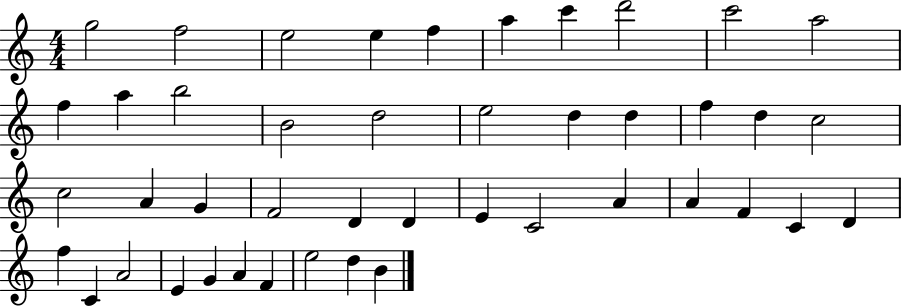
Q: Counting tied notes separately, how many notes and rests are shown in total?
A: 44